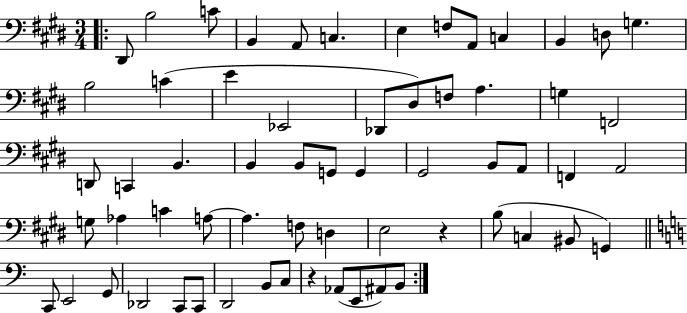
X:1
T:
M:3/4
L:1/8
K:E clef=bass
|: D,, B,4 =C | B,,2 A,, =C,3 | E,2 =F, A,, =C,2 | B,,2 =D, =G,3 |
B,4 (=C2 | E2 _E,,4 | _D,, ^D,) =F, A,3 | =G,2 =F,,4 |
=D,, =C,,2 B,,3 | B,,2 B,, =G,, =G,,2 | G,,4 B,, A,, | =F,,2 A,,4 |
=G, _A,2 =C2 =A,- | A,3 =F, =D,2 | E,4 z2 | (B, =C,2 ^B,, =G,,2) ||
K:C clef=bass
C,, E,,4 G,, | _D,,4 C,, C,, | D,,4 B,, C, | z2 (_A,, E,, ^A,,) B,, :|